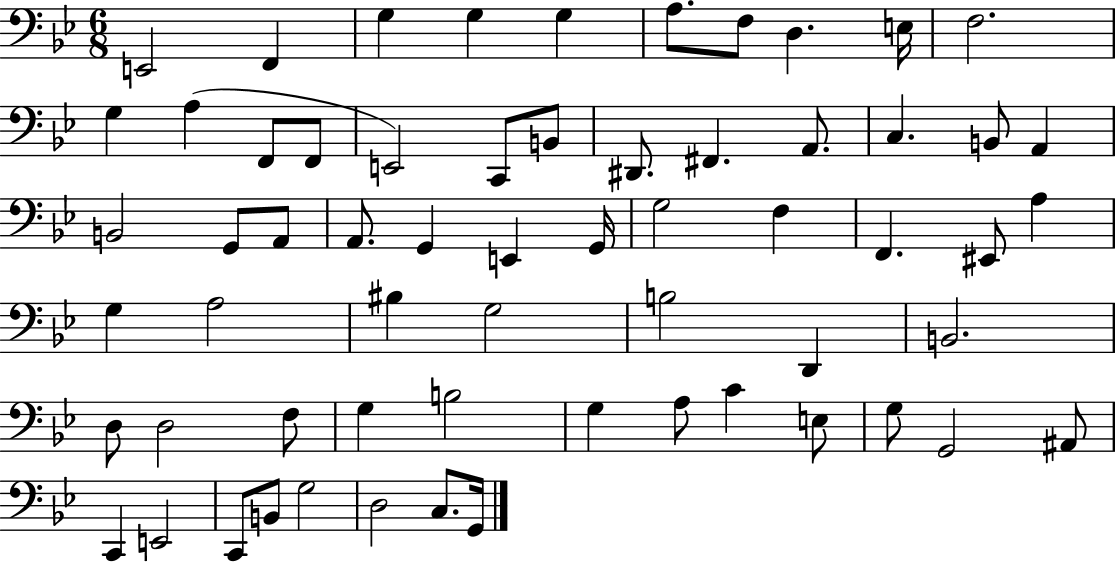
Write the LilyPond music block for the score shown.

{
  \clef bass
  \numericTimeSignature
  \time 6/8
  \key bes \major
  e,2 f,4 | g4 g4 g4 | a8. f8 d4. e16 | f2. | \break g4 a4( f,8 f,8 | e,2) c,8 b,8 | dis,8. fis,4. a,8. | c4. b,8 a,4 | \break b,2 g,8 a,8 | a,8. g,4 e,4 g,16 | g2 f4 | f,4. eis,8 a4 | \break g4 a2 | bis4 g2 | b2 d,4 | b,2. | \break d8 d2 f8 | g4 b2 | g4 a8 c'4 e8 | g8 g,2 ais,8 | \break c,4 e,2 | c,8 b,8 g2 | d2 c8. g,16 | \bar "|."
}